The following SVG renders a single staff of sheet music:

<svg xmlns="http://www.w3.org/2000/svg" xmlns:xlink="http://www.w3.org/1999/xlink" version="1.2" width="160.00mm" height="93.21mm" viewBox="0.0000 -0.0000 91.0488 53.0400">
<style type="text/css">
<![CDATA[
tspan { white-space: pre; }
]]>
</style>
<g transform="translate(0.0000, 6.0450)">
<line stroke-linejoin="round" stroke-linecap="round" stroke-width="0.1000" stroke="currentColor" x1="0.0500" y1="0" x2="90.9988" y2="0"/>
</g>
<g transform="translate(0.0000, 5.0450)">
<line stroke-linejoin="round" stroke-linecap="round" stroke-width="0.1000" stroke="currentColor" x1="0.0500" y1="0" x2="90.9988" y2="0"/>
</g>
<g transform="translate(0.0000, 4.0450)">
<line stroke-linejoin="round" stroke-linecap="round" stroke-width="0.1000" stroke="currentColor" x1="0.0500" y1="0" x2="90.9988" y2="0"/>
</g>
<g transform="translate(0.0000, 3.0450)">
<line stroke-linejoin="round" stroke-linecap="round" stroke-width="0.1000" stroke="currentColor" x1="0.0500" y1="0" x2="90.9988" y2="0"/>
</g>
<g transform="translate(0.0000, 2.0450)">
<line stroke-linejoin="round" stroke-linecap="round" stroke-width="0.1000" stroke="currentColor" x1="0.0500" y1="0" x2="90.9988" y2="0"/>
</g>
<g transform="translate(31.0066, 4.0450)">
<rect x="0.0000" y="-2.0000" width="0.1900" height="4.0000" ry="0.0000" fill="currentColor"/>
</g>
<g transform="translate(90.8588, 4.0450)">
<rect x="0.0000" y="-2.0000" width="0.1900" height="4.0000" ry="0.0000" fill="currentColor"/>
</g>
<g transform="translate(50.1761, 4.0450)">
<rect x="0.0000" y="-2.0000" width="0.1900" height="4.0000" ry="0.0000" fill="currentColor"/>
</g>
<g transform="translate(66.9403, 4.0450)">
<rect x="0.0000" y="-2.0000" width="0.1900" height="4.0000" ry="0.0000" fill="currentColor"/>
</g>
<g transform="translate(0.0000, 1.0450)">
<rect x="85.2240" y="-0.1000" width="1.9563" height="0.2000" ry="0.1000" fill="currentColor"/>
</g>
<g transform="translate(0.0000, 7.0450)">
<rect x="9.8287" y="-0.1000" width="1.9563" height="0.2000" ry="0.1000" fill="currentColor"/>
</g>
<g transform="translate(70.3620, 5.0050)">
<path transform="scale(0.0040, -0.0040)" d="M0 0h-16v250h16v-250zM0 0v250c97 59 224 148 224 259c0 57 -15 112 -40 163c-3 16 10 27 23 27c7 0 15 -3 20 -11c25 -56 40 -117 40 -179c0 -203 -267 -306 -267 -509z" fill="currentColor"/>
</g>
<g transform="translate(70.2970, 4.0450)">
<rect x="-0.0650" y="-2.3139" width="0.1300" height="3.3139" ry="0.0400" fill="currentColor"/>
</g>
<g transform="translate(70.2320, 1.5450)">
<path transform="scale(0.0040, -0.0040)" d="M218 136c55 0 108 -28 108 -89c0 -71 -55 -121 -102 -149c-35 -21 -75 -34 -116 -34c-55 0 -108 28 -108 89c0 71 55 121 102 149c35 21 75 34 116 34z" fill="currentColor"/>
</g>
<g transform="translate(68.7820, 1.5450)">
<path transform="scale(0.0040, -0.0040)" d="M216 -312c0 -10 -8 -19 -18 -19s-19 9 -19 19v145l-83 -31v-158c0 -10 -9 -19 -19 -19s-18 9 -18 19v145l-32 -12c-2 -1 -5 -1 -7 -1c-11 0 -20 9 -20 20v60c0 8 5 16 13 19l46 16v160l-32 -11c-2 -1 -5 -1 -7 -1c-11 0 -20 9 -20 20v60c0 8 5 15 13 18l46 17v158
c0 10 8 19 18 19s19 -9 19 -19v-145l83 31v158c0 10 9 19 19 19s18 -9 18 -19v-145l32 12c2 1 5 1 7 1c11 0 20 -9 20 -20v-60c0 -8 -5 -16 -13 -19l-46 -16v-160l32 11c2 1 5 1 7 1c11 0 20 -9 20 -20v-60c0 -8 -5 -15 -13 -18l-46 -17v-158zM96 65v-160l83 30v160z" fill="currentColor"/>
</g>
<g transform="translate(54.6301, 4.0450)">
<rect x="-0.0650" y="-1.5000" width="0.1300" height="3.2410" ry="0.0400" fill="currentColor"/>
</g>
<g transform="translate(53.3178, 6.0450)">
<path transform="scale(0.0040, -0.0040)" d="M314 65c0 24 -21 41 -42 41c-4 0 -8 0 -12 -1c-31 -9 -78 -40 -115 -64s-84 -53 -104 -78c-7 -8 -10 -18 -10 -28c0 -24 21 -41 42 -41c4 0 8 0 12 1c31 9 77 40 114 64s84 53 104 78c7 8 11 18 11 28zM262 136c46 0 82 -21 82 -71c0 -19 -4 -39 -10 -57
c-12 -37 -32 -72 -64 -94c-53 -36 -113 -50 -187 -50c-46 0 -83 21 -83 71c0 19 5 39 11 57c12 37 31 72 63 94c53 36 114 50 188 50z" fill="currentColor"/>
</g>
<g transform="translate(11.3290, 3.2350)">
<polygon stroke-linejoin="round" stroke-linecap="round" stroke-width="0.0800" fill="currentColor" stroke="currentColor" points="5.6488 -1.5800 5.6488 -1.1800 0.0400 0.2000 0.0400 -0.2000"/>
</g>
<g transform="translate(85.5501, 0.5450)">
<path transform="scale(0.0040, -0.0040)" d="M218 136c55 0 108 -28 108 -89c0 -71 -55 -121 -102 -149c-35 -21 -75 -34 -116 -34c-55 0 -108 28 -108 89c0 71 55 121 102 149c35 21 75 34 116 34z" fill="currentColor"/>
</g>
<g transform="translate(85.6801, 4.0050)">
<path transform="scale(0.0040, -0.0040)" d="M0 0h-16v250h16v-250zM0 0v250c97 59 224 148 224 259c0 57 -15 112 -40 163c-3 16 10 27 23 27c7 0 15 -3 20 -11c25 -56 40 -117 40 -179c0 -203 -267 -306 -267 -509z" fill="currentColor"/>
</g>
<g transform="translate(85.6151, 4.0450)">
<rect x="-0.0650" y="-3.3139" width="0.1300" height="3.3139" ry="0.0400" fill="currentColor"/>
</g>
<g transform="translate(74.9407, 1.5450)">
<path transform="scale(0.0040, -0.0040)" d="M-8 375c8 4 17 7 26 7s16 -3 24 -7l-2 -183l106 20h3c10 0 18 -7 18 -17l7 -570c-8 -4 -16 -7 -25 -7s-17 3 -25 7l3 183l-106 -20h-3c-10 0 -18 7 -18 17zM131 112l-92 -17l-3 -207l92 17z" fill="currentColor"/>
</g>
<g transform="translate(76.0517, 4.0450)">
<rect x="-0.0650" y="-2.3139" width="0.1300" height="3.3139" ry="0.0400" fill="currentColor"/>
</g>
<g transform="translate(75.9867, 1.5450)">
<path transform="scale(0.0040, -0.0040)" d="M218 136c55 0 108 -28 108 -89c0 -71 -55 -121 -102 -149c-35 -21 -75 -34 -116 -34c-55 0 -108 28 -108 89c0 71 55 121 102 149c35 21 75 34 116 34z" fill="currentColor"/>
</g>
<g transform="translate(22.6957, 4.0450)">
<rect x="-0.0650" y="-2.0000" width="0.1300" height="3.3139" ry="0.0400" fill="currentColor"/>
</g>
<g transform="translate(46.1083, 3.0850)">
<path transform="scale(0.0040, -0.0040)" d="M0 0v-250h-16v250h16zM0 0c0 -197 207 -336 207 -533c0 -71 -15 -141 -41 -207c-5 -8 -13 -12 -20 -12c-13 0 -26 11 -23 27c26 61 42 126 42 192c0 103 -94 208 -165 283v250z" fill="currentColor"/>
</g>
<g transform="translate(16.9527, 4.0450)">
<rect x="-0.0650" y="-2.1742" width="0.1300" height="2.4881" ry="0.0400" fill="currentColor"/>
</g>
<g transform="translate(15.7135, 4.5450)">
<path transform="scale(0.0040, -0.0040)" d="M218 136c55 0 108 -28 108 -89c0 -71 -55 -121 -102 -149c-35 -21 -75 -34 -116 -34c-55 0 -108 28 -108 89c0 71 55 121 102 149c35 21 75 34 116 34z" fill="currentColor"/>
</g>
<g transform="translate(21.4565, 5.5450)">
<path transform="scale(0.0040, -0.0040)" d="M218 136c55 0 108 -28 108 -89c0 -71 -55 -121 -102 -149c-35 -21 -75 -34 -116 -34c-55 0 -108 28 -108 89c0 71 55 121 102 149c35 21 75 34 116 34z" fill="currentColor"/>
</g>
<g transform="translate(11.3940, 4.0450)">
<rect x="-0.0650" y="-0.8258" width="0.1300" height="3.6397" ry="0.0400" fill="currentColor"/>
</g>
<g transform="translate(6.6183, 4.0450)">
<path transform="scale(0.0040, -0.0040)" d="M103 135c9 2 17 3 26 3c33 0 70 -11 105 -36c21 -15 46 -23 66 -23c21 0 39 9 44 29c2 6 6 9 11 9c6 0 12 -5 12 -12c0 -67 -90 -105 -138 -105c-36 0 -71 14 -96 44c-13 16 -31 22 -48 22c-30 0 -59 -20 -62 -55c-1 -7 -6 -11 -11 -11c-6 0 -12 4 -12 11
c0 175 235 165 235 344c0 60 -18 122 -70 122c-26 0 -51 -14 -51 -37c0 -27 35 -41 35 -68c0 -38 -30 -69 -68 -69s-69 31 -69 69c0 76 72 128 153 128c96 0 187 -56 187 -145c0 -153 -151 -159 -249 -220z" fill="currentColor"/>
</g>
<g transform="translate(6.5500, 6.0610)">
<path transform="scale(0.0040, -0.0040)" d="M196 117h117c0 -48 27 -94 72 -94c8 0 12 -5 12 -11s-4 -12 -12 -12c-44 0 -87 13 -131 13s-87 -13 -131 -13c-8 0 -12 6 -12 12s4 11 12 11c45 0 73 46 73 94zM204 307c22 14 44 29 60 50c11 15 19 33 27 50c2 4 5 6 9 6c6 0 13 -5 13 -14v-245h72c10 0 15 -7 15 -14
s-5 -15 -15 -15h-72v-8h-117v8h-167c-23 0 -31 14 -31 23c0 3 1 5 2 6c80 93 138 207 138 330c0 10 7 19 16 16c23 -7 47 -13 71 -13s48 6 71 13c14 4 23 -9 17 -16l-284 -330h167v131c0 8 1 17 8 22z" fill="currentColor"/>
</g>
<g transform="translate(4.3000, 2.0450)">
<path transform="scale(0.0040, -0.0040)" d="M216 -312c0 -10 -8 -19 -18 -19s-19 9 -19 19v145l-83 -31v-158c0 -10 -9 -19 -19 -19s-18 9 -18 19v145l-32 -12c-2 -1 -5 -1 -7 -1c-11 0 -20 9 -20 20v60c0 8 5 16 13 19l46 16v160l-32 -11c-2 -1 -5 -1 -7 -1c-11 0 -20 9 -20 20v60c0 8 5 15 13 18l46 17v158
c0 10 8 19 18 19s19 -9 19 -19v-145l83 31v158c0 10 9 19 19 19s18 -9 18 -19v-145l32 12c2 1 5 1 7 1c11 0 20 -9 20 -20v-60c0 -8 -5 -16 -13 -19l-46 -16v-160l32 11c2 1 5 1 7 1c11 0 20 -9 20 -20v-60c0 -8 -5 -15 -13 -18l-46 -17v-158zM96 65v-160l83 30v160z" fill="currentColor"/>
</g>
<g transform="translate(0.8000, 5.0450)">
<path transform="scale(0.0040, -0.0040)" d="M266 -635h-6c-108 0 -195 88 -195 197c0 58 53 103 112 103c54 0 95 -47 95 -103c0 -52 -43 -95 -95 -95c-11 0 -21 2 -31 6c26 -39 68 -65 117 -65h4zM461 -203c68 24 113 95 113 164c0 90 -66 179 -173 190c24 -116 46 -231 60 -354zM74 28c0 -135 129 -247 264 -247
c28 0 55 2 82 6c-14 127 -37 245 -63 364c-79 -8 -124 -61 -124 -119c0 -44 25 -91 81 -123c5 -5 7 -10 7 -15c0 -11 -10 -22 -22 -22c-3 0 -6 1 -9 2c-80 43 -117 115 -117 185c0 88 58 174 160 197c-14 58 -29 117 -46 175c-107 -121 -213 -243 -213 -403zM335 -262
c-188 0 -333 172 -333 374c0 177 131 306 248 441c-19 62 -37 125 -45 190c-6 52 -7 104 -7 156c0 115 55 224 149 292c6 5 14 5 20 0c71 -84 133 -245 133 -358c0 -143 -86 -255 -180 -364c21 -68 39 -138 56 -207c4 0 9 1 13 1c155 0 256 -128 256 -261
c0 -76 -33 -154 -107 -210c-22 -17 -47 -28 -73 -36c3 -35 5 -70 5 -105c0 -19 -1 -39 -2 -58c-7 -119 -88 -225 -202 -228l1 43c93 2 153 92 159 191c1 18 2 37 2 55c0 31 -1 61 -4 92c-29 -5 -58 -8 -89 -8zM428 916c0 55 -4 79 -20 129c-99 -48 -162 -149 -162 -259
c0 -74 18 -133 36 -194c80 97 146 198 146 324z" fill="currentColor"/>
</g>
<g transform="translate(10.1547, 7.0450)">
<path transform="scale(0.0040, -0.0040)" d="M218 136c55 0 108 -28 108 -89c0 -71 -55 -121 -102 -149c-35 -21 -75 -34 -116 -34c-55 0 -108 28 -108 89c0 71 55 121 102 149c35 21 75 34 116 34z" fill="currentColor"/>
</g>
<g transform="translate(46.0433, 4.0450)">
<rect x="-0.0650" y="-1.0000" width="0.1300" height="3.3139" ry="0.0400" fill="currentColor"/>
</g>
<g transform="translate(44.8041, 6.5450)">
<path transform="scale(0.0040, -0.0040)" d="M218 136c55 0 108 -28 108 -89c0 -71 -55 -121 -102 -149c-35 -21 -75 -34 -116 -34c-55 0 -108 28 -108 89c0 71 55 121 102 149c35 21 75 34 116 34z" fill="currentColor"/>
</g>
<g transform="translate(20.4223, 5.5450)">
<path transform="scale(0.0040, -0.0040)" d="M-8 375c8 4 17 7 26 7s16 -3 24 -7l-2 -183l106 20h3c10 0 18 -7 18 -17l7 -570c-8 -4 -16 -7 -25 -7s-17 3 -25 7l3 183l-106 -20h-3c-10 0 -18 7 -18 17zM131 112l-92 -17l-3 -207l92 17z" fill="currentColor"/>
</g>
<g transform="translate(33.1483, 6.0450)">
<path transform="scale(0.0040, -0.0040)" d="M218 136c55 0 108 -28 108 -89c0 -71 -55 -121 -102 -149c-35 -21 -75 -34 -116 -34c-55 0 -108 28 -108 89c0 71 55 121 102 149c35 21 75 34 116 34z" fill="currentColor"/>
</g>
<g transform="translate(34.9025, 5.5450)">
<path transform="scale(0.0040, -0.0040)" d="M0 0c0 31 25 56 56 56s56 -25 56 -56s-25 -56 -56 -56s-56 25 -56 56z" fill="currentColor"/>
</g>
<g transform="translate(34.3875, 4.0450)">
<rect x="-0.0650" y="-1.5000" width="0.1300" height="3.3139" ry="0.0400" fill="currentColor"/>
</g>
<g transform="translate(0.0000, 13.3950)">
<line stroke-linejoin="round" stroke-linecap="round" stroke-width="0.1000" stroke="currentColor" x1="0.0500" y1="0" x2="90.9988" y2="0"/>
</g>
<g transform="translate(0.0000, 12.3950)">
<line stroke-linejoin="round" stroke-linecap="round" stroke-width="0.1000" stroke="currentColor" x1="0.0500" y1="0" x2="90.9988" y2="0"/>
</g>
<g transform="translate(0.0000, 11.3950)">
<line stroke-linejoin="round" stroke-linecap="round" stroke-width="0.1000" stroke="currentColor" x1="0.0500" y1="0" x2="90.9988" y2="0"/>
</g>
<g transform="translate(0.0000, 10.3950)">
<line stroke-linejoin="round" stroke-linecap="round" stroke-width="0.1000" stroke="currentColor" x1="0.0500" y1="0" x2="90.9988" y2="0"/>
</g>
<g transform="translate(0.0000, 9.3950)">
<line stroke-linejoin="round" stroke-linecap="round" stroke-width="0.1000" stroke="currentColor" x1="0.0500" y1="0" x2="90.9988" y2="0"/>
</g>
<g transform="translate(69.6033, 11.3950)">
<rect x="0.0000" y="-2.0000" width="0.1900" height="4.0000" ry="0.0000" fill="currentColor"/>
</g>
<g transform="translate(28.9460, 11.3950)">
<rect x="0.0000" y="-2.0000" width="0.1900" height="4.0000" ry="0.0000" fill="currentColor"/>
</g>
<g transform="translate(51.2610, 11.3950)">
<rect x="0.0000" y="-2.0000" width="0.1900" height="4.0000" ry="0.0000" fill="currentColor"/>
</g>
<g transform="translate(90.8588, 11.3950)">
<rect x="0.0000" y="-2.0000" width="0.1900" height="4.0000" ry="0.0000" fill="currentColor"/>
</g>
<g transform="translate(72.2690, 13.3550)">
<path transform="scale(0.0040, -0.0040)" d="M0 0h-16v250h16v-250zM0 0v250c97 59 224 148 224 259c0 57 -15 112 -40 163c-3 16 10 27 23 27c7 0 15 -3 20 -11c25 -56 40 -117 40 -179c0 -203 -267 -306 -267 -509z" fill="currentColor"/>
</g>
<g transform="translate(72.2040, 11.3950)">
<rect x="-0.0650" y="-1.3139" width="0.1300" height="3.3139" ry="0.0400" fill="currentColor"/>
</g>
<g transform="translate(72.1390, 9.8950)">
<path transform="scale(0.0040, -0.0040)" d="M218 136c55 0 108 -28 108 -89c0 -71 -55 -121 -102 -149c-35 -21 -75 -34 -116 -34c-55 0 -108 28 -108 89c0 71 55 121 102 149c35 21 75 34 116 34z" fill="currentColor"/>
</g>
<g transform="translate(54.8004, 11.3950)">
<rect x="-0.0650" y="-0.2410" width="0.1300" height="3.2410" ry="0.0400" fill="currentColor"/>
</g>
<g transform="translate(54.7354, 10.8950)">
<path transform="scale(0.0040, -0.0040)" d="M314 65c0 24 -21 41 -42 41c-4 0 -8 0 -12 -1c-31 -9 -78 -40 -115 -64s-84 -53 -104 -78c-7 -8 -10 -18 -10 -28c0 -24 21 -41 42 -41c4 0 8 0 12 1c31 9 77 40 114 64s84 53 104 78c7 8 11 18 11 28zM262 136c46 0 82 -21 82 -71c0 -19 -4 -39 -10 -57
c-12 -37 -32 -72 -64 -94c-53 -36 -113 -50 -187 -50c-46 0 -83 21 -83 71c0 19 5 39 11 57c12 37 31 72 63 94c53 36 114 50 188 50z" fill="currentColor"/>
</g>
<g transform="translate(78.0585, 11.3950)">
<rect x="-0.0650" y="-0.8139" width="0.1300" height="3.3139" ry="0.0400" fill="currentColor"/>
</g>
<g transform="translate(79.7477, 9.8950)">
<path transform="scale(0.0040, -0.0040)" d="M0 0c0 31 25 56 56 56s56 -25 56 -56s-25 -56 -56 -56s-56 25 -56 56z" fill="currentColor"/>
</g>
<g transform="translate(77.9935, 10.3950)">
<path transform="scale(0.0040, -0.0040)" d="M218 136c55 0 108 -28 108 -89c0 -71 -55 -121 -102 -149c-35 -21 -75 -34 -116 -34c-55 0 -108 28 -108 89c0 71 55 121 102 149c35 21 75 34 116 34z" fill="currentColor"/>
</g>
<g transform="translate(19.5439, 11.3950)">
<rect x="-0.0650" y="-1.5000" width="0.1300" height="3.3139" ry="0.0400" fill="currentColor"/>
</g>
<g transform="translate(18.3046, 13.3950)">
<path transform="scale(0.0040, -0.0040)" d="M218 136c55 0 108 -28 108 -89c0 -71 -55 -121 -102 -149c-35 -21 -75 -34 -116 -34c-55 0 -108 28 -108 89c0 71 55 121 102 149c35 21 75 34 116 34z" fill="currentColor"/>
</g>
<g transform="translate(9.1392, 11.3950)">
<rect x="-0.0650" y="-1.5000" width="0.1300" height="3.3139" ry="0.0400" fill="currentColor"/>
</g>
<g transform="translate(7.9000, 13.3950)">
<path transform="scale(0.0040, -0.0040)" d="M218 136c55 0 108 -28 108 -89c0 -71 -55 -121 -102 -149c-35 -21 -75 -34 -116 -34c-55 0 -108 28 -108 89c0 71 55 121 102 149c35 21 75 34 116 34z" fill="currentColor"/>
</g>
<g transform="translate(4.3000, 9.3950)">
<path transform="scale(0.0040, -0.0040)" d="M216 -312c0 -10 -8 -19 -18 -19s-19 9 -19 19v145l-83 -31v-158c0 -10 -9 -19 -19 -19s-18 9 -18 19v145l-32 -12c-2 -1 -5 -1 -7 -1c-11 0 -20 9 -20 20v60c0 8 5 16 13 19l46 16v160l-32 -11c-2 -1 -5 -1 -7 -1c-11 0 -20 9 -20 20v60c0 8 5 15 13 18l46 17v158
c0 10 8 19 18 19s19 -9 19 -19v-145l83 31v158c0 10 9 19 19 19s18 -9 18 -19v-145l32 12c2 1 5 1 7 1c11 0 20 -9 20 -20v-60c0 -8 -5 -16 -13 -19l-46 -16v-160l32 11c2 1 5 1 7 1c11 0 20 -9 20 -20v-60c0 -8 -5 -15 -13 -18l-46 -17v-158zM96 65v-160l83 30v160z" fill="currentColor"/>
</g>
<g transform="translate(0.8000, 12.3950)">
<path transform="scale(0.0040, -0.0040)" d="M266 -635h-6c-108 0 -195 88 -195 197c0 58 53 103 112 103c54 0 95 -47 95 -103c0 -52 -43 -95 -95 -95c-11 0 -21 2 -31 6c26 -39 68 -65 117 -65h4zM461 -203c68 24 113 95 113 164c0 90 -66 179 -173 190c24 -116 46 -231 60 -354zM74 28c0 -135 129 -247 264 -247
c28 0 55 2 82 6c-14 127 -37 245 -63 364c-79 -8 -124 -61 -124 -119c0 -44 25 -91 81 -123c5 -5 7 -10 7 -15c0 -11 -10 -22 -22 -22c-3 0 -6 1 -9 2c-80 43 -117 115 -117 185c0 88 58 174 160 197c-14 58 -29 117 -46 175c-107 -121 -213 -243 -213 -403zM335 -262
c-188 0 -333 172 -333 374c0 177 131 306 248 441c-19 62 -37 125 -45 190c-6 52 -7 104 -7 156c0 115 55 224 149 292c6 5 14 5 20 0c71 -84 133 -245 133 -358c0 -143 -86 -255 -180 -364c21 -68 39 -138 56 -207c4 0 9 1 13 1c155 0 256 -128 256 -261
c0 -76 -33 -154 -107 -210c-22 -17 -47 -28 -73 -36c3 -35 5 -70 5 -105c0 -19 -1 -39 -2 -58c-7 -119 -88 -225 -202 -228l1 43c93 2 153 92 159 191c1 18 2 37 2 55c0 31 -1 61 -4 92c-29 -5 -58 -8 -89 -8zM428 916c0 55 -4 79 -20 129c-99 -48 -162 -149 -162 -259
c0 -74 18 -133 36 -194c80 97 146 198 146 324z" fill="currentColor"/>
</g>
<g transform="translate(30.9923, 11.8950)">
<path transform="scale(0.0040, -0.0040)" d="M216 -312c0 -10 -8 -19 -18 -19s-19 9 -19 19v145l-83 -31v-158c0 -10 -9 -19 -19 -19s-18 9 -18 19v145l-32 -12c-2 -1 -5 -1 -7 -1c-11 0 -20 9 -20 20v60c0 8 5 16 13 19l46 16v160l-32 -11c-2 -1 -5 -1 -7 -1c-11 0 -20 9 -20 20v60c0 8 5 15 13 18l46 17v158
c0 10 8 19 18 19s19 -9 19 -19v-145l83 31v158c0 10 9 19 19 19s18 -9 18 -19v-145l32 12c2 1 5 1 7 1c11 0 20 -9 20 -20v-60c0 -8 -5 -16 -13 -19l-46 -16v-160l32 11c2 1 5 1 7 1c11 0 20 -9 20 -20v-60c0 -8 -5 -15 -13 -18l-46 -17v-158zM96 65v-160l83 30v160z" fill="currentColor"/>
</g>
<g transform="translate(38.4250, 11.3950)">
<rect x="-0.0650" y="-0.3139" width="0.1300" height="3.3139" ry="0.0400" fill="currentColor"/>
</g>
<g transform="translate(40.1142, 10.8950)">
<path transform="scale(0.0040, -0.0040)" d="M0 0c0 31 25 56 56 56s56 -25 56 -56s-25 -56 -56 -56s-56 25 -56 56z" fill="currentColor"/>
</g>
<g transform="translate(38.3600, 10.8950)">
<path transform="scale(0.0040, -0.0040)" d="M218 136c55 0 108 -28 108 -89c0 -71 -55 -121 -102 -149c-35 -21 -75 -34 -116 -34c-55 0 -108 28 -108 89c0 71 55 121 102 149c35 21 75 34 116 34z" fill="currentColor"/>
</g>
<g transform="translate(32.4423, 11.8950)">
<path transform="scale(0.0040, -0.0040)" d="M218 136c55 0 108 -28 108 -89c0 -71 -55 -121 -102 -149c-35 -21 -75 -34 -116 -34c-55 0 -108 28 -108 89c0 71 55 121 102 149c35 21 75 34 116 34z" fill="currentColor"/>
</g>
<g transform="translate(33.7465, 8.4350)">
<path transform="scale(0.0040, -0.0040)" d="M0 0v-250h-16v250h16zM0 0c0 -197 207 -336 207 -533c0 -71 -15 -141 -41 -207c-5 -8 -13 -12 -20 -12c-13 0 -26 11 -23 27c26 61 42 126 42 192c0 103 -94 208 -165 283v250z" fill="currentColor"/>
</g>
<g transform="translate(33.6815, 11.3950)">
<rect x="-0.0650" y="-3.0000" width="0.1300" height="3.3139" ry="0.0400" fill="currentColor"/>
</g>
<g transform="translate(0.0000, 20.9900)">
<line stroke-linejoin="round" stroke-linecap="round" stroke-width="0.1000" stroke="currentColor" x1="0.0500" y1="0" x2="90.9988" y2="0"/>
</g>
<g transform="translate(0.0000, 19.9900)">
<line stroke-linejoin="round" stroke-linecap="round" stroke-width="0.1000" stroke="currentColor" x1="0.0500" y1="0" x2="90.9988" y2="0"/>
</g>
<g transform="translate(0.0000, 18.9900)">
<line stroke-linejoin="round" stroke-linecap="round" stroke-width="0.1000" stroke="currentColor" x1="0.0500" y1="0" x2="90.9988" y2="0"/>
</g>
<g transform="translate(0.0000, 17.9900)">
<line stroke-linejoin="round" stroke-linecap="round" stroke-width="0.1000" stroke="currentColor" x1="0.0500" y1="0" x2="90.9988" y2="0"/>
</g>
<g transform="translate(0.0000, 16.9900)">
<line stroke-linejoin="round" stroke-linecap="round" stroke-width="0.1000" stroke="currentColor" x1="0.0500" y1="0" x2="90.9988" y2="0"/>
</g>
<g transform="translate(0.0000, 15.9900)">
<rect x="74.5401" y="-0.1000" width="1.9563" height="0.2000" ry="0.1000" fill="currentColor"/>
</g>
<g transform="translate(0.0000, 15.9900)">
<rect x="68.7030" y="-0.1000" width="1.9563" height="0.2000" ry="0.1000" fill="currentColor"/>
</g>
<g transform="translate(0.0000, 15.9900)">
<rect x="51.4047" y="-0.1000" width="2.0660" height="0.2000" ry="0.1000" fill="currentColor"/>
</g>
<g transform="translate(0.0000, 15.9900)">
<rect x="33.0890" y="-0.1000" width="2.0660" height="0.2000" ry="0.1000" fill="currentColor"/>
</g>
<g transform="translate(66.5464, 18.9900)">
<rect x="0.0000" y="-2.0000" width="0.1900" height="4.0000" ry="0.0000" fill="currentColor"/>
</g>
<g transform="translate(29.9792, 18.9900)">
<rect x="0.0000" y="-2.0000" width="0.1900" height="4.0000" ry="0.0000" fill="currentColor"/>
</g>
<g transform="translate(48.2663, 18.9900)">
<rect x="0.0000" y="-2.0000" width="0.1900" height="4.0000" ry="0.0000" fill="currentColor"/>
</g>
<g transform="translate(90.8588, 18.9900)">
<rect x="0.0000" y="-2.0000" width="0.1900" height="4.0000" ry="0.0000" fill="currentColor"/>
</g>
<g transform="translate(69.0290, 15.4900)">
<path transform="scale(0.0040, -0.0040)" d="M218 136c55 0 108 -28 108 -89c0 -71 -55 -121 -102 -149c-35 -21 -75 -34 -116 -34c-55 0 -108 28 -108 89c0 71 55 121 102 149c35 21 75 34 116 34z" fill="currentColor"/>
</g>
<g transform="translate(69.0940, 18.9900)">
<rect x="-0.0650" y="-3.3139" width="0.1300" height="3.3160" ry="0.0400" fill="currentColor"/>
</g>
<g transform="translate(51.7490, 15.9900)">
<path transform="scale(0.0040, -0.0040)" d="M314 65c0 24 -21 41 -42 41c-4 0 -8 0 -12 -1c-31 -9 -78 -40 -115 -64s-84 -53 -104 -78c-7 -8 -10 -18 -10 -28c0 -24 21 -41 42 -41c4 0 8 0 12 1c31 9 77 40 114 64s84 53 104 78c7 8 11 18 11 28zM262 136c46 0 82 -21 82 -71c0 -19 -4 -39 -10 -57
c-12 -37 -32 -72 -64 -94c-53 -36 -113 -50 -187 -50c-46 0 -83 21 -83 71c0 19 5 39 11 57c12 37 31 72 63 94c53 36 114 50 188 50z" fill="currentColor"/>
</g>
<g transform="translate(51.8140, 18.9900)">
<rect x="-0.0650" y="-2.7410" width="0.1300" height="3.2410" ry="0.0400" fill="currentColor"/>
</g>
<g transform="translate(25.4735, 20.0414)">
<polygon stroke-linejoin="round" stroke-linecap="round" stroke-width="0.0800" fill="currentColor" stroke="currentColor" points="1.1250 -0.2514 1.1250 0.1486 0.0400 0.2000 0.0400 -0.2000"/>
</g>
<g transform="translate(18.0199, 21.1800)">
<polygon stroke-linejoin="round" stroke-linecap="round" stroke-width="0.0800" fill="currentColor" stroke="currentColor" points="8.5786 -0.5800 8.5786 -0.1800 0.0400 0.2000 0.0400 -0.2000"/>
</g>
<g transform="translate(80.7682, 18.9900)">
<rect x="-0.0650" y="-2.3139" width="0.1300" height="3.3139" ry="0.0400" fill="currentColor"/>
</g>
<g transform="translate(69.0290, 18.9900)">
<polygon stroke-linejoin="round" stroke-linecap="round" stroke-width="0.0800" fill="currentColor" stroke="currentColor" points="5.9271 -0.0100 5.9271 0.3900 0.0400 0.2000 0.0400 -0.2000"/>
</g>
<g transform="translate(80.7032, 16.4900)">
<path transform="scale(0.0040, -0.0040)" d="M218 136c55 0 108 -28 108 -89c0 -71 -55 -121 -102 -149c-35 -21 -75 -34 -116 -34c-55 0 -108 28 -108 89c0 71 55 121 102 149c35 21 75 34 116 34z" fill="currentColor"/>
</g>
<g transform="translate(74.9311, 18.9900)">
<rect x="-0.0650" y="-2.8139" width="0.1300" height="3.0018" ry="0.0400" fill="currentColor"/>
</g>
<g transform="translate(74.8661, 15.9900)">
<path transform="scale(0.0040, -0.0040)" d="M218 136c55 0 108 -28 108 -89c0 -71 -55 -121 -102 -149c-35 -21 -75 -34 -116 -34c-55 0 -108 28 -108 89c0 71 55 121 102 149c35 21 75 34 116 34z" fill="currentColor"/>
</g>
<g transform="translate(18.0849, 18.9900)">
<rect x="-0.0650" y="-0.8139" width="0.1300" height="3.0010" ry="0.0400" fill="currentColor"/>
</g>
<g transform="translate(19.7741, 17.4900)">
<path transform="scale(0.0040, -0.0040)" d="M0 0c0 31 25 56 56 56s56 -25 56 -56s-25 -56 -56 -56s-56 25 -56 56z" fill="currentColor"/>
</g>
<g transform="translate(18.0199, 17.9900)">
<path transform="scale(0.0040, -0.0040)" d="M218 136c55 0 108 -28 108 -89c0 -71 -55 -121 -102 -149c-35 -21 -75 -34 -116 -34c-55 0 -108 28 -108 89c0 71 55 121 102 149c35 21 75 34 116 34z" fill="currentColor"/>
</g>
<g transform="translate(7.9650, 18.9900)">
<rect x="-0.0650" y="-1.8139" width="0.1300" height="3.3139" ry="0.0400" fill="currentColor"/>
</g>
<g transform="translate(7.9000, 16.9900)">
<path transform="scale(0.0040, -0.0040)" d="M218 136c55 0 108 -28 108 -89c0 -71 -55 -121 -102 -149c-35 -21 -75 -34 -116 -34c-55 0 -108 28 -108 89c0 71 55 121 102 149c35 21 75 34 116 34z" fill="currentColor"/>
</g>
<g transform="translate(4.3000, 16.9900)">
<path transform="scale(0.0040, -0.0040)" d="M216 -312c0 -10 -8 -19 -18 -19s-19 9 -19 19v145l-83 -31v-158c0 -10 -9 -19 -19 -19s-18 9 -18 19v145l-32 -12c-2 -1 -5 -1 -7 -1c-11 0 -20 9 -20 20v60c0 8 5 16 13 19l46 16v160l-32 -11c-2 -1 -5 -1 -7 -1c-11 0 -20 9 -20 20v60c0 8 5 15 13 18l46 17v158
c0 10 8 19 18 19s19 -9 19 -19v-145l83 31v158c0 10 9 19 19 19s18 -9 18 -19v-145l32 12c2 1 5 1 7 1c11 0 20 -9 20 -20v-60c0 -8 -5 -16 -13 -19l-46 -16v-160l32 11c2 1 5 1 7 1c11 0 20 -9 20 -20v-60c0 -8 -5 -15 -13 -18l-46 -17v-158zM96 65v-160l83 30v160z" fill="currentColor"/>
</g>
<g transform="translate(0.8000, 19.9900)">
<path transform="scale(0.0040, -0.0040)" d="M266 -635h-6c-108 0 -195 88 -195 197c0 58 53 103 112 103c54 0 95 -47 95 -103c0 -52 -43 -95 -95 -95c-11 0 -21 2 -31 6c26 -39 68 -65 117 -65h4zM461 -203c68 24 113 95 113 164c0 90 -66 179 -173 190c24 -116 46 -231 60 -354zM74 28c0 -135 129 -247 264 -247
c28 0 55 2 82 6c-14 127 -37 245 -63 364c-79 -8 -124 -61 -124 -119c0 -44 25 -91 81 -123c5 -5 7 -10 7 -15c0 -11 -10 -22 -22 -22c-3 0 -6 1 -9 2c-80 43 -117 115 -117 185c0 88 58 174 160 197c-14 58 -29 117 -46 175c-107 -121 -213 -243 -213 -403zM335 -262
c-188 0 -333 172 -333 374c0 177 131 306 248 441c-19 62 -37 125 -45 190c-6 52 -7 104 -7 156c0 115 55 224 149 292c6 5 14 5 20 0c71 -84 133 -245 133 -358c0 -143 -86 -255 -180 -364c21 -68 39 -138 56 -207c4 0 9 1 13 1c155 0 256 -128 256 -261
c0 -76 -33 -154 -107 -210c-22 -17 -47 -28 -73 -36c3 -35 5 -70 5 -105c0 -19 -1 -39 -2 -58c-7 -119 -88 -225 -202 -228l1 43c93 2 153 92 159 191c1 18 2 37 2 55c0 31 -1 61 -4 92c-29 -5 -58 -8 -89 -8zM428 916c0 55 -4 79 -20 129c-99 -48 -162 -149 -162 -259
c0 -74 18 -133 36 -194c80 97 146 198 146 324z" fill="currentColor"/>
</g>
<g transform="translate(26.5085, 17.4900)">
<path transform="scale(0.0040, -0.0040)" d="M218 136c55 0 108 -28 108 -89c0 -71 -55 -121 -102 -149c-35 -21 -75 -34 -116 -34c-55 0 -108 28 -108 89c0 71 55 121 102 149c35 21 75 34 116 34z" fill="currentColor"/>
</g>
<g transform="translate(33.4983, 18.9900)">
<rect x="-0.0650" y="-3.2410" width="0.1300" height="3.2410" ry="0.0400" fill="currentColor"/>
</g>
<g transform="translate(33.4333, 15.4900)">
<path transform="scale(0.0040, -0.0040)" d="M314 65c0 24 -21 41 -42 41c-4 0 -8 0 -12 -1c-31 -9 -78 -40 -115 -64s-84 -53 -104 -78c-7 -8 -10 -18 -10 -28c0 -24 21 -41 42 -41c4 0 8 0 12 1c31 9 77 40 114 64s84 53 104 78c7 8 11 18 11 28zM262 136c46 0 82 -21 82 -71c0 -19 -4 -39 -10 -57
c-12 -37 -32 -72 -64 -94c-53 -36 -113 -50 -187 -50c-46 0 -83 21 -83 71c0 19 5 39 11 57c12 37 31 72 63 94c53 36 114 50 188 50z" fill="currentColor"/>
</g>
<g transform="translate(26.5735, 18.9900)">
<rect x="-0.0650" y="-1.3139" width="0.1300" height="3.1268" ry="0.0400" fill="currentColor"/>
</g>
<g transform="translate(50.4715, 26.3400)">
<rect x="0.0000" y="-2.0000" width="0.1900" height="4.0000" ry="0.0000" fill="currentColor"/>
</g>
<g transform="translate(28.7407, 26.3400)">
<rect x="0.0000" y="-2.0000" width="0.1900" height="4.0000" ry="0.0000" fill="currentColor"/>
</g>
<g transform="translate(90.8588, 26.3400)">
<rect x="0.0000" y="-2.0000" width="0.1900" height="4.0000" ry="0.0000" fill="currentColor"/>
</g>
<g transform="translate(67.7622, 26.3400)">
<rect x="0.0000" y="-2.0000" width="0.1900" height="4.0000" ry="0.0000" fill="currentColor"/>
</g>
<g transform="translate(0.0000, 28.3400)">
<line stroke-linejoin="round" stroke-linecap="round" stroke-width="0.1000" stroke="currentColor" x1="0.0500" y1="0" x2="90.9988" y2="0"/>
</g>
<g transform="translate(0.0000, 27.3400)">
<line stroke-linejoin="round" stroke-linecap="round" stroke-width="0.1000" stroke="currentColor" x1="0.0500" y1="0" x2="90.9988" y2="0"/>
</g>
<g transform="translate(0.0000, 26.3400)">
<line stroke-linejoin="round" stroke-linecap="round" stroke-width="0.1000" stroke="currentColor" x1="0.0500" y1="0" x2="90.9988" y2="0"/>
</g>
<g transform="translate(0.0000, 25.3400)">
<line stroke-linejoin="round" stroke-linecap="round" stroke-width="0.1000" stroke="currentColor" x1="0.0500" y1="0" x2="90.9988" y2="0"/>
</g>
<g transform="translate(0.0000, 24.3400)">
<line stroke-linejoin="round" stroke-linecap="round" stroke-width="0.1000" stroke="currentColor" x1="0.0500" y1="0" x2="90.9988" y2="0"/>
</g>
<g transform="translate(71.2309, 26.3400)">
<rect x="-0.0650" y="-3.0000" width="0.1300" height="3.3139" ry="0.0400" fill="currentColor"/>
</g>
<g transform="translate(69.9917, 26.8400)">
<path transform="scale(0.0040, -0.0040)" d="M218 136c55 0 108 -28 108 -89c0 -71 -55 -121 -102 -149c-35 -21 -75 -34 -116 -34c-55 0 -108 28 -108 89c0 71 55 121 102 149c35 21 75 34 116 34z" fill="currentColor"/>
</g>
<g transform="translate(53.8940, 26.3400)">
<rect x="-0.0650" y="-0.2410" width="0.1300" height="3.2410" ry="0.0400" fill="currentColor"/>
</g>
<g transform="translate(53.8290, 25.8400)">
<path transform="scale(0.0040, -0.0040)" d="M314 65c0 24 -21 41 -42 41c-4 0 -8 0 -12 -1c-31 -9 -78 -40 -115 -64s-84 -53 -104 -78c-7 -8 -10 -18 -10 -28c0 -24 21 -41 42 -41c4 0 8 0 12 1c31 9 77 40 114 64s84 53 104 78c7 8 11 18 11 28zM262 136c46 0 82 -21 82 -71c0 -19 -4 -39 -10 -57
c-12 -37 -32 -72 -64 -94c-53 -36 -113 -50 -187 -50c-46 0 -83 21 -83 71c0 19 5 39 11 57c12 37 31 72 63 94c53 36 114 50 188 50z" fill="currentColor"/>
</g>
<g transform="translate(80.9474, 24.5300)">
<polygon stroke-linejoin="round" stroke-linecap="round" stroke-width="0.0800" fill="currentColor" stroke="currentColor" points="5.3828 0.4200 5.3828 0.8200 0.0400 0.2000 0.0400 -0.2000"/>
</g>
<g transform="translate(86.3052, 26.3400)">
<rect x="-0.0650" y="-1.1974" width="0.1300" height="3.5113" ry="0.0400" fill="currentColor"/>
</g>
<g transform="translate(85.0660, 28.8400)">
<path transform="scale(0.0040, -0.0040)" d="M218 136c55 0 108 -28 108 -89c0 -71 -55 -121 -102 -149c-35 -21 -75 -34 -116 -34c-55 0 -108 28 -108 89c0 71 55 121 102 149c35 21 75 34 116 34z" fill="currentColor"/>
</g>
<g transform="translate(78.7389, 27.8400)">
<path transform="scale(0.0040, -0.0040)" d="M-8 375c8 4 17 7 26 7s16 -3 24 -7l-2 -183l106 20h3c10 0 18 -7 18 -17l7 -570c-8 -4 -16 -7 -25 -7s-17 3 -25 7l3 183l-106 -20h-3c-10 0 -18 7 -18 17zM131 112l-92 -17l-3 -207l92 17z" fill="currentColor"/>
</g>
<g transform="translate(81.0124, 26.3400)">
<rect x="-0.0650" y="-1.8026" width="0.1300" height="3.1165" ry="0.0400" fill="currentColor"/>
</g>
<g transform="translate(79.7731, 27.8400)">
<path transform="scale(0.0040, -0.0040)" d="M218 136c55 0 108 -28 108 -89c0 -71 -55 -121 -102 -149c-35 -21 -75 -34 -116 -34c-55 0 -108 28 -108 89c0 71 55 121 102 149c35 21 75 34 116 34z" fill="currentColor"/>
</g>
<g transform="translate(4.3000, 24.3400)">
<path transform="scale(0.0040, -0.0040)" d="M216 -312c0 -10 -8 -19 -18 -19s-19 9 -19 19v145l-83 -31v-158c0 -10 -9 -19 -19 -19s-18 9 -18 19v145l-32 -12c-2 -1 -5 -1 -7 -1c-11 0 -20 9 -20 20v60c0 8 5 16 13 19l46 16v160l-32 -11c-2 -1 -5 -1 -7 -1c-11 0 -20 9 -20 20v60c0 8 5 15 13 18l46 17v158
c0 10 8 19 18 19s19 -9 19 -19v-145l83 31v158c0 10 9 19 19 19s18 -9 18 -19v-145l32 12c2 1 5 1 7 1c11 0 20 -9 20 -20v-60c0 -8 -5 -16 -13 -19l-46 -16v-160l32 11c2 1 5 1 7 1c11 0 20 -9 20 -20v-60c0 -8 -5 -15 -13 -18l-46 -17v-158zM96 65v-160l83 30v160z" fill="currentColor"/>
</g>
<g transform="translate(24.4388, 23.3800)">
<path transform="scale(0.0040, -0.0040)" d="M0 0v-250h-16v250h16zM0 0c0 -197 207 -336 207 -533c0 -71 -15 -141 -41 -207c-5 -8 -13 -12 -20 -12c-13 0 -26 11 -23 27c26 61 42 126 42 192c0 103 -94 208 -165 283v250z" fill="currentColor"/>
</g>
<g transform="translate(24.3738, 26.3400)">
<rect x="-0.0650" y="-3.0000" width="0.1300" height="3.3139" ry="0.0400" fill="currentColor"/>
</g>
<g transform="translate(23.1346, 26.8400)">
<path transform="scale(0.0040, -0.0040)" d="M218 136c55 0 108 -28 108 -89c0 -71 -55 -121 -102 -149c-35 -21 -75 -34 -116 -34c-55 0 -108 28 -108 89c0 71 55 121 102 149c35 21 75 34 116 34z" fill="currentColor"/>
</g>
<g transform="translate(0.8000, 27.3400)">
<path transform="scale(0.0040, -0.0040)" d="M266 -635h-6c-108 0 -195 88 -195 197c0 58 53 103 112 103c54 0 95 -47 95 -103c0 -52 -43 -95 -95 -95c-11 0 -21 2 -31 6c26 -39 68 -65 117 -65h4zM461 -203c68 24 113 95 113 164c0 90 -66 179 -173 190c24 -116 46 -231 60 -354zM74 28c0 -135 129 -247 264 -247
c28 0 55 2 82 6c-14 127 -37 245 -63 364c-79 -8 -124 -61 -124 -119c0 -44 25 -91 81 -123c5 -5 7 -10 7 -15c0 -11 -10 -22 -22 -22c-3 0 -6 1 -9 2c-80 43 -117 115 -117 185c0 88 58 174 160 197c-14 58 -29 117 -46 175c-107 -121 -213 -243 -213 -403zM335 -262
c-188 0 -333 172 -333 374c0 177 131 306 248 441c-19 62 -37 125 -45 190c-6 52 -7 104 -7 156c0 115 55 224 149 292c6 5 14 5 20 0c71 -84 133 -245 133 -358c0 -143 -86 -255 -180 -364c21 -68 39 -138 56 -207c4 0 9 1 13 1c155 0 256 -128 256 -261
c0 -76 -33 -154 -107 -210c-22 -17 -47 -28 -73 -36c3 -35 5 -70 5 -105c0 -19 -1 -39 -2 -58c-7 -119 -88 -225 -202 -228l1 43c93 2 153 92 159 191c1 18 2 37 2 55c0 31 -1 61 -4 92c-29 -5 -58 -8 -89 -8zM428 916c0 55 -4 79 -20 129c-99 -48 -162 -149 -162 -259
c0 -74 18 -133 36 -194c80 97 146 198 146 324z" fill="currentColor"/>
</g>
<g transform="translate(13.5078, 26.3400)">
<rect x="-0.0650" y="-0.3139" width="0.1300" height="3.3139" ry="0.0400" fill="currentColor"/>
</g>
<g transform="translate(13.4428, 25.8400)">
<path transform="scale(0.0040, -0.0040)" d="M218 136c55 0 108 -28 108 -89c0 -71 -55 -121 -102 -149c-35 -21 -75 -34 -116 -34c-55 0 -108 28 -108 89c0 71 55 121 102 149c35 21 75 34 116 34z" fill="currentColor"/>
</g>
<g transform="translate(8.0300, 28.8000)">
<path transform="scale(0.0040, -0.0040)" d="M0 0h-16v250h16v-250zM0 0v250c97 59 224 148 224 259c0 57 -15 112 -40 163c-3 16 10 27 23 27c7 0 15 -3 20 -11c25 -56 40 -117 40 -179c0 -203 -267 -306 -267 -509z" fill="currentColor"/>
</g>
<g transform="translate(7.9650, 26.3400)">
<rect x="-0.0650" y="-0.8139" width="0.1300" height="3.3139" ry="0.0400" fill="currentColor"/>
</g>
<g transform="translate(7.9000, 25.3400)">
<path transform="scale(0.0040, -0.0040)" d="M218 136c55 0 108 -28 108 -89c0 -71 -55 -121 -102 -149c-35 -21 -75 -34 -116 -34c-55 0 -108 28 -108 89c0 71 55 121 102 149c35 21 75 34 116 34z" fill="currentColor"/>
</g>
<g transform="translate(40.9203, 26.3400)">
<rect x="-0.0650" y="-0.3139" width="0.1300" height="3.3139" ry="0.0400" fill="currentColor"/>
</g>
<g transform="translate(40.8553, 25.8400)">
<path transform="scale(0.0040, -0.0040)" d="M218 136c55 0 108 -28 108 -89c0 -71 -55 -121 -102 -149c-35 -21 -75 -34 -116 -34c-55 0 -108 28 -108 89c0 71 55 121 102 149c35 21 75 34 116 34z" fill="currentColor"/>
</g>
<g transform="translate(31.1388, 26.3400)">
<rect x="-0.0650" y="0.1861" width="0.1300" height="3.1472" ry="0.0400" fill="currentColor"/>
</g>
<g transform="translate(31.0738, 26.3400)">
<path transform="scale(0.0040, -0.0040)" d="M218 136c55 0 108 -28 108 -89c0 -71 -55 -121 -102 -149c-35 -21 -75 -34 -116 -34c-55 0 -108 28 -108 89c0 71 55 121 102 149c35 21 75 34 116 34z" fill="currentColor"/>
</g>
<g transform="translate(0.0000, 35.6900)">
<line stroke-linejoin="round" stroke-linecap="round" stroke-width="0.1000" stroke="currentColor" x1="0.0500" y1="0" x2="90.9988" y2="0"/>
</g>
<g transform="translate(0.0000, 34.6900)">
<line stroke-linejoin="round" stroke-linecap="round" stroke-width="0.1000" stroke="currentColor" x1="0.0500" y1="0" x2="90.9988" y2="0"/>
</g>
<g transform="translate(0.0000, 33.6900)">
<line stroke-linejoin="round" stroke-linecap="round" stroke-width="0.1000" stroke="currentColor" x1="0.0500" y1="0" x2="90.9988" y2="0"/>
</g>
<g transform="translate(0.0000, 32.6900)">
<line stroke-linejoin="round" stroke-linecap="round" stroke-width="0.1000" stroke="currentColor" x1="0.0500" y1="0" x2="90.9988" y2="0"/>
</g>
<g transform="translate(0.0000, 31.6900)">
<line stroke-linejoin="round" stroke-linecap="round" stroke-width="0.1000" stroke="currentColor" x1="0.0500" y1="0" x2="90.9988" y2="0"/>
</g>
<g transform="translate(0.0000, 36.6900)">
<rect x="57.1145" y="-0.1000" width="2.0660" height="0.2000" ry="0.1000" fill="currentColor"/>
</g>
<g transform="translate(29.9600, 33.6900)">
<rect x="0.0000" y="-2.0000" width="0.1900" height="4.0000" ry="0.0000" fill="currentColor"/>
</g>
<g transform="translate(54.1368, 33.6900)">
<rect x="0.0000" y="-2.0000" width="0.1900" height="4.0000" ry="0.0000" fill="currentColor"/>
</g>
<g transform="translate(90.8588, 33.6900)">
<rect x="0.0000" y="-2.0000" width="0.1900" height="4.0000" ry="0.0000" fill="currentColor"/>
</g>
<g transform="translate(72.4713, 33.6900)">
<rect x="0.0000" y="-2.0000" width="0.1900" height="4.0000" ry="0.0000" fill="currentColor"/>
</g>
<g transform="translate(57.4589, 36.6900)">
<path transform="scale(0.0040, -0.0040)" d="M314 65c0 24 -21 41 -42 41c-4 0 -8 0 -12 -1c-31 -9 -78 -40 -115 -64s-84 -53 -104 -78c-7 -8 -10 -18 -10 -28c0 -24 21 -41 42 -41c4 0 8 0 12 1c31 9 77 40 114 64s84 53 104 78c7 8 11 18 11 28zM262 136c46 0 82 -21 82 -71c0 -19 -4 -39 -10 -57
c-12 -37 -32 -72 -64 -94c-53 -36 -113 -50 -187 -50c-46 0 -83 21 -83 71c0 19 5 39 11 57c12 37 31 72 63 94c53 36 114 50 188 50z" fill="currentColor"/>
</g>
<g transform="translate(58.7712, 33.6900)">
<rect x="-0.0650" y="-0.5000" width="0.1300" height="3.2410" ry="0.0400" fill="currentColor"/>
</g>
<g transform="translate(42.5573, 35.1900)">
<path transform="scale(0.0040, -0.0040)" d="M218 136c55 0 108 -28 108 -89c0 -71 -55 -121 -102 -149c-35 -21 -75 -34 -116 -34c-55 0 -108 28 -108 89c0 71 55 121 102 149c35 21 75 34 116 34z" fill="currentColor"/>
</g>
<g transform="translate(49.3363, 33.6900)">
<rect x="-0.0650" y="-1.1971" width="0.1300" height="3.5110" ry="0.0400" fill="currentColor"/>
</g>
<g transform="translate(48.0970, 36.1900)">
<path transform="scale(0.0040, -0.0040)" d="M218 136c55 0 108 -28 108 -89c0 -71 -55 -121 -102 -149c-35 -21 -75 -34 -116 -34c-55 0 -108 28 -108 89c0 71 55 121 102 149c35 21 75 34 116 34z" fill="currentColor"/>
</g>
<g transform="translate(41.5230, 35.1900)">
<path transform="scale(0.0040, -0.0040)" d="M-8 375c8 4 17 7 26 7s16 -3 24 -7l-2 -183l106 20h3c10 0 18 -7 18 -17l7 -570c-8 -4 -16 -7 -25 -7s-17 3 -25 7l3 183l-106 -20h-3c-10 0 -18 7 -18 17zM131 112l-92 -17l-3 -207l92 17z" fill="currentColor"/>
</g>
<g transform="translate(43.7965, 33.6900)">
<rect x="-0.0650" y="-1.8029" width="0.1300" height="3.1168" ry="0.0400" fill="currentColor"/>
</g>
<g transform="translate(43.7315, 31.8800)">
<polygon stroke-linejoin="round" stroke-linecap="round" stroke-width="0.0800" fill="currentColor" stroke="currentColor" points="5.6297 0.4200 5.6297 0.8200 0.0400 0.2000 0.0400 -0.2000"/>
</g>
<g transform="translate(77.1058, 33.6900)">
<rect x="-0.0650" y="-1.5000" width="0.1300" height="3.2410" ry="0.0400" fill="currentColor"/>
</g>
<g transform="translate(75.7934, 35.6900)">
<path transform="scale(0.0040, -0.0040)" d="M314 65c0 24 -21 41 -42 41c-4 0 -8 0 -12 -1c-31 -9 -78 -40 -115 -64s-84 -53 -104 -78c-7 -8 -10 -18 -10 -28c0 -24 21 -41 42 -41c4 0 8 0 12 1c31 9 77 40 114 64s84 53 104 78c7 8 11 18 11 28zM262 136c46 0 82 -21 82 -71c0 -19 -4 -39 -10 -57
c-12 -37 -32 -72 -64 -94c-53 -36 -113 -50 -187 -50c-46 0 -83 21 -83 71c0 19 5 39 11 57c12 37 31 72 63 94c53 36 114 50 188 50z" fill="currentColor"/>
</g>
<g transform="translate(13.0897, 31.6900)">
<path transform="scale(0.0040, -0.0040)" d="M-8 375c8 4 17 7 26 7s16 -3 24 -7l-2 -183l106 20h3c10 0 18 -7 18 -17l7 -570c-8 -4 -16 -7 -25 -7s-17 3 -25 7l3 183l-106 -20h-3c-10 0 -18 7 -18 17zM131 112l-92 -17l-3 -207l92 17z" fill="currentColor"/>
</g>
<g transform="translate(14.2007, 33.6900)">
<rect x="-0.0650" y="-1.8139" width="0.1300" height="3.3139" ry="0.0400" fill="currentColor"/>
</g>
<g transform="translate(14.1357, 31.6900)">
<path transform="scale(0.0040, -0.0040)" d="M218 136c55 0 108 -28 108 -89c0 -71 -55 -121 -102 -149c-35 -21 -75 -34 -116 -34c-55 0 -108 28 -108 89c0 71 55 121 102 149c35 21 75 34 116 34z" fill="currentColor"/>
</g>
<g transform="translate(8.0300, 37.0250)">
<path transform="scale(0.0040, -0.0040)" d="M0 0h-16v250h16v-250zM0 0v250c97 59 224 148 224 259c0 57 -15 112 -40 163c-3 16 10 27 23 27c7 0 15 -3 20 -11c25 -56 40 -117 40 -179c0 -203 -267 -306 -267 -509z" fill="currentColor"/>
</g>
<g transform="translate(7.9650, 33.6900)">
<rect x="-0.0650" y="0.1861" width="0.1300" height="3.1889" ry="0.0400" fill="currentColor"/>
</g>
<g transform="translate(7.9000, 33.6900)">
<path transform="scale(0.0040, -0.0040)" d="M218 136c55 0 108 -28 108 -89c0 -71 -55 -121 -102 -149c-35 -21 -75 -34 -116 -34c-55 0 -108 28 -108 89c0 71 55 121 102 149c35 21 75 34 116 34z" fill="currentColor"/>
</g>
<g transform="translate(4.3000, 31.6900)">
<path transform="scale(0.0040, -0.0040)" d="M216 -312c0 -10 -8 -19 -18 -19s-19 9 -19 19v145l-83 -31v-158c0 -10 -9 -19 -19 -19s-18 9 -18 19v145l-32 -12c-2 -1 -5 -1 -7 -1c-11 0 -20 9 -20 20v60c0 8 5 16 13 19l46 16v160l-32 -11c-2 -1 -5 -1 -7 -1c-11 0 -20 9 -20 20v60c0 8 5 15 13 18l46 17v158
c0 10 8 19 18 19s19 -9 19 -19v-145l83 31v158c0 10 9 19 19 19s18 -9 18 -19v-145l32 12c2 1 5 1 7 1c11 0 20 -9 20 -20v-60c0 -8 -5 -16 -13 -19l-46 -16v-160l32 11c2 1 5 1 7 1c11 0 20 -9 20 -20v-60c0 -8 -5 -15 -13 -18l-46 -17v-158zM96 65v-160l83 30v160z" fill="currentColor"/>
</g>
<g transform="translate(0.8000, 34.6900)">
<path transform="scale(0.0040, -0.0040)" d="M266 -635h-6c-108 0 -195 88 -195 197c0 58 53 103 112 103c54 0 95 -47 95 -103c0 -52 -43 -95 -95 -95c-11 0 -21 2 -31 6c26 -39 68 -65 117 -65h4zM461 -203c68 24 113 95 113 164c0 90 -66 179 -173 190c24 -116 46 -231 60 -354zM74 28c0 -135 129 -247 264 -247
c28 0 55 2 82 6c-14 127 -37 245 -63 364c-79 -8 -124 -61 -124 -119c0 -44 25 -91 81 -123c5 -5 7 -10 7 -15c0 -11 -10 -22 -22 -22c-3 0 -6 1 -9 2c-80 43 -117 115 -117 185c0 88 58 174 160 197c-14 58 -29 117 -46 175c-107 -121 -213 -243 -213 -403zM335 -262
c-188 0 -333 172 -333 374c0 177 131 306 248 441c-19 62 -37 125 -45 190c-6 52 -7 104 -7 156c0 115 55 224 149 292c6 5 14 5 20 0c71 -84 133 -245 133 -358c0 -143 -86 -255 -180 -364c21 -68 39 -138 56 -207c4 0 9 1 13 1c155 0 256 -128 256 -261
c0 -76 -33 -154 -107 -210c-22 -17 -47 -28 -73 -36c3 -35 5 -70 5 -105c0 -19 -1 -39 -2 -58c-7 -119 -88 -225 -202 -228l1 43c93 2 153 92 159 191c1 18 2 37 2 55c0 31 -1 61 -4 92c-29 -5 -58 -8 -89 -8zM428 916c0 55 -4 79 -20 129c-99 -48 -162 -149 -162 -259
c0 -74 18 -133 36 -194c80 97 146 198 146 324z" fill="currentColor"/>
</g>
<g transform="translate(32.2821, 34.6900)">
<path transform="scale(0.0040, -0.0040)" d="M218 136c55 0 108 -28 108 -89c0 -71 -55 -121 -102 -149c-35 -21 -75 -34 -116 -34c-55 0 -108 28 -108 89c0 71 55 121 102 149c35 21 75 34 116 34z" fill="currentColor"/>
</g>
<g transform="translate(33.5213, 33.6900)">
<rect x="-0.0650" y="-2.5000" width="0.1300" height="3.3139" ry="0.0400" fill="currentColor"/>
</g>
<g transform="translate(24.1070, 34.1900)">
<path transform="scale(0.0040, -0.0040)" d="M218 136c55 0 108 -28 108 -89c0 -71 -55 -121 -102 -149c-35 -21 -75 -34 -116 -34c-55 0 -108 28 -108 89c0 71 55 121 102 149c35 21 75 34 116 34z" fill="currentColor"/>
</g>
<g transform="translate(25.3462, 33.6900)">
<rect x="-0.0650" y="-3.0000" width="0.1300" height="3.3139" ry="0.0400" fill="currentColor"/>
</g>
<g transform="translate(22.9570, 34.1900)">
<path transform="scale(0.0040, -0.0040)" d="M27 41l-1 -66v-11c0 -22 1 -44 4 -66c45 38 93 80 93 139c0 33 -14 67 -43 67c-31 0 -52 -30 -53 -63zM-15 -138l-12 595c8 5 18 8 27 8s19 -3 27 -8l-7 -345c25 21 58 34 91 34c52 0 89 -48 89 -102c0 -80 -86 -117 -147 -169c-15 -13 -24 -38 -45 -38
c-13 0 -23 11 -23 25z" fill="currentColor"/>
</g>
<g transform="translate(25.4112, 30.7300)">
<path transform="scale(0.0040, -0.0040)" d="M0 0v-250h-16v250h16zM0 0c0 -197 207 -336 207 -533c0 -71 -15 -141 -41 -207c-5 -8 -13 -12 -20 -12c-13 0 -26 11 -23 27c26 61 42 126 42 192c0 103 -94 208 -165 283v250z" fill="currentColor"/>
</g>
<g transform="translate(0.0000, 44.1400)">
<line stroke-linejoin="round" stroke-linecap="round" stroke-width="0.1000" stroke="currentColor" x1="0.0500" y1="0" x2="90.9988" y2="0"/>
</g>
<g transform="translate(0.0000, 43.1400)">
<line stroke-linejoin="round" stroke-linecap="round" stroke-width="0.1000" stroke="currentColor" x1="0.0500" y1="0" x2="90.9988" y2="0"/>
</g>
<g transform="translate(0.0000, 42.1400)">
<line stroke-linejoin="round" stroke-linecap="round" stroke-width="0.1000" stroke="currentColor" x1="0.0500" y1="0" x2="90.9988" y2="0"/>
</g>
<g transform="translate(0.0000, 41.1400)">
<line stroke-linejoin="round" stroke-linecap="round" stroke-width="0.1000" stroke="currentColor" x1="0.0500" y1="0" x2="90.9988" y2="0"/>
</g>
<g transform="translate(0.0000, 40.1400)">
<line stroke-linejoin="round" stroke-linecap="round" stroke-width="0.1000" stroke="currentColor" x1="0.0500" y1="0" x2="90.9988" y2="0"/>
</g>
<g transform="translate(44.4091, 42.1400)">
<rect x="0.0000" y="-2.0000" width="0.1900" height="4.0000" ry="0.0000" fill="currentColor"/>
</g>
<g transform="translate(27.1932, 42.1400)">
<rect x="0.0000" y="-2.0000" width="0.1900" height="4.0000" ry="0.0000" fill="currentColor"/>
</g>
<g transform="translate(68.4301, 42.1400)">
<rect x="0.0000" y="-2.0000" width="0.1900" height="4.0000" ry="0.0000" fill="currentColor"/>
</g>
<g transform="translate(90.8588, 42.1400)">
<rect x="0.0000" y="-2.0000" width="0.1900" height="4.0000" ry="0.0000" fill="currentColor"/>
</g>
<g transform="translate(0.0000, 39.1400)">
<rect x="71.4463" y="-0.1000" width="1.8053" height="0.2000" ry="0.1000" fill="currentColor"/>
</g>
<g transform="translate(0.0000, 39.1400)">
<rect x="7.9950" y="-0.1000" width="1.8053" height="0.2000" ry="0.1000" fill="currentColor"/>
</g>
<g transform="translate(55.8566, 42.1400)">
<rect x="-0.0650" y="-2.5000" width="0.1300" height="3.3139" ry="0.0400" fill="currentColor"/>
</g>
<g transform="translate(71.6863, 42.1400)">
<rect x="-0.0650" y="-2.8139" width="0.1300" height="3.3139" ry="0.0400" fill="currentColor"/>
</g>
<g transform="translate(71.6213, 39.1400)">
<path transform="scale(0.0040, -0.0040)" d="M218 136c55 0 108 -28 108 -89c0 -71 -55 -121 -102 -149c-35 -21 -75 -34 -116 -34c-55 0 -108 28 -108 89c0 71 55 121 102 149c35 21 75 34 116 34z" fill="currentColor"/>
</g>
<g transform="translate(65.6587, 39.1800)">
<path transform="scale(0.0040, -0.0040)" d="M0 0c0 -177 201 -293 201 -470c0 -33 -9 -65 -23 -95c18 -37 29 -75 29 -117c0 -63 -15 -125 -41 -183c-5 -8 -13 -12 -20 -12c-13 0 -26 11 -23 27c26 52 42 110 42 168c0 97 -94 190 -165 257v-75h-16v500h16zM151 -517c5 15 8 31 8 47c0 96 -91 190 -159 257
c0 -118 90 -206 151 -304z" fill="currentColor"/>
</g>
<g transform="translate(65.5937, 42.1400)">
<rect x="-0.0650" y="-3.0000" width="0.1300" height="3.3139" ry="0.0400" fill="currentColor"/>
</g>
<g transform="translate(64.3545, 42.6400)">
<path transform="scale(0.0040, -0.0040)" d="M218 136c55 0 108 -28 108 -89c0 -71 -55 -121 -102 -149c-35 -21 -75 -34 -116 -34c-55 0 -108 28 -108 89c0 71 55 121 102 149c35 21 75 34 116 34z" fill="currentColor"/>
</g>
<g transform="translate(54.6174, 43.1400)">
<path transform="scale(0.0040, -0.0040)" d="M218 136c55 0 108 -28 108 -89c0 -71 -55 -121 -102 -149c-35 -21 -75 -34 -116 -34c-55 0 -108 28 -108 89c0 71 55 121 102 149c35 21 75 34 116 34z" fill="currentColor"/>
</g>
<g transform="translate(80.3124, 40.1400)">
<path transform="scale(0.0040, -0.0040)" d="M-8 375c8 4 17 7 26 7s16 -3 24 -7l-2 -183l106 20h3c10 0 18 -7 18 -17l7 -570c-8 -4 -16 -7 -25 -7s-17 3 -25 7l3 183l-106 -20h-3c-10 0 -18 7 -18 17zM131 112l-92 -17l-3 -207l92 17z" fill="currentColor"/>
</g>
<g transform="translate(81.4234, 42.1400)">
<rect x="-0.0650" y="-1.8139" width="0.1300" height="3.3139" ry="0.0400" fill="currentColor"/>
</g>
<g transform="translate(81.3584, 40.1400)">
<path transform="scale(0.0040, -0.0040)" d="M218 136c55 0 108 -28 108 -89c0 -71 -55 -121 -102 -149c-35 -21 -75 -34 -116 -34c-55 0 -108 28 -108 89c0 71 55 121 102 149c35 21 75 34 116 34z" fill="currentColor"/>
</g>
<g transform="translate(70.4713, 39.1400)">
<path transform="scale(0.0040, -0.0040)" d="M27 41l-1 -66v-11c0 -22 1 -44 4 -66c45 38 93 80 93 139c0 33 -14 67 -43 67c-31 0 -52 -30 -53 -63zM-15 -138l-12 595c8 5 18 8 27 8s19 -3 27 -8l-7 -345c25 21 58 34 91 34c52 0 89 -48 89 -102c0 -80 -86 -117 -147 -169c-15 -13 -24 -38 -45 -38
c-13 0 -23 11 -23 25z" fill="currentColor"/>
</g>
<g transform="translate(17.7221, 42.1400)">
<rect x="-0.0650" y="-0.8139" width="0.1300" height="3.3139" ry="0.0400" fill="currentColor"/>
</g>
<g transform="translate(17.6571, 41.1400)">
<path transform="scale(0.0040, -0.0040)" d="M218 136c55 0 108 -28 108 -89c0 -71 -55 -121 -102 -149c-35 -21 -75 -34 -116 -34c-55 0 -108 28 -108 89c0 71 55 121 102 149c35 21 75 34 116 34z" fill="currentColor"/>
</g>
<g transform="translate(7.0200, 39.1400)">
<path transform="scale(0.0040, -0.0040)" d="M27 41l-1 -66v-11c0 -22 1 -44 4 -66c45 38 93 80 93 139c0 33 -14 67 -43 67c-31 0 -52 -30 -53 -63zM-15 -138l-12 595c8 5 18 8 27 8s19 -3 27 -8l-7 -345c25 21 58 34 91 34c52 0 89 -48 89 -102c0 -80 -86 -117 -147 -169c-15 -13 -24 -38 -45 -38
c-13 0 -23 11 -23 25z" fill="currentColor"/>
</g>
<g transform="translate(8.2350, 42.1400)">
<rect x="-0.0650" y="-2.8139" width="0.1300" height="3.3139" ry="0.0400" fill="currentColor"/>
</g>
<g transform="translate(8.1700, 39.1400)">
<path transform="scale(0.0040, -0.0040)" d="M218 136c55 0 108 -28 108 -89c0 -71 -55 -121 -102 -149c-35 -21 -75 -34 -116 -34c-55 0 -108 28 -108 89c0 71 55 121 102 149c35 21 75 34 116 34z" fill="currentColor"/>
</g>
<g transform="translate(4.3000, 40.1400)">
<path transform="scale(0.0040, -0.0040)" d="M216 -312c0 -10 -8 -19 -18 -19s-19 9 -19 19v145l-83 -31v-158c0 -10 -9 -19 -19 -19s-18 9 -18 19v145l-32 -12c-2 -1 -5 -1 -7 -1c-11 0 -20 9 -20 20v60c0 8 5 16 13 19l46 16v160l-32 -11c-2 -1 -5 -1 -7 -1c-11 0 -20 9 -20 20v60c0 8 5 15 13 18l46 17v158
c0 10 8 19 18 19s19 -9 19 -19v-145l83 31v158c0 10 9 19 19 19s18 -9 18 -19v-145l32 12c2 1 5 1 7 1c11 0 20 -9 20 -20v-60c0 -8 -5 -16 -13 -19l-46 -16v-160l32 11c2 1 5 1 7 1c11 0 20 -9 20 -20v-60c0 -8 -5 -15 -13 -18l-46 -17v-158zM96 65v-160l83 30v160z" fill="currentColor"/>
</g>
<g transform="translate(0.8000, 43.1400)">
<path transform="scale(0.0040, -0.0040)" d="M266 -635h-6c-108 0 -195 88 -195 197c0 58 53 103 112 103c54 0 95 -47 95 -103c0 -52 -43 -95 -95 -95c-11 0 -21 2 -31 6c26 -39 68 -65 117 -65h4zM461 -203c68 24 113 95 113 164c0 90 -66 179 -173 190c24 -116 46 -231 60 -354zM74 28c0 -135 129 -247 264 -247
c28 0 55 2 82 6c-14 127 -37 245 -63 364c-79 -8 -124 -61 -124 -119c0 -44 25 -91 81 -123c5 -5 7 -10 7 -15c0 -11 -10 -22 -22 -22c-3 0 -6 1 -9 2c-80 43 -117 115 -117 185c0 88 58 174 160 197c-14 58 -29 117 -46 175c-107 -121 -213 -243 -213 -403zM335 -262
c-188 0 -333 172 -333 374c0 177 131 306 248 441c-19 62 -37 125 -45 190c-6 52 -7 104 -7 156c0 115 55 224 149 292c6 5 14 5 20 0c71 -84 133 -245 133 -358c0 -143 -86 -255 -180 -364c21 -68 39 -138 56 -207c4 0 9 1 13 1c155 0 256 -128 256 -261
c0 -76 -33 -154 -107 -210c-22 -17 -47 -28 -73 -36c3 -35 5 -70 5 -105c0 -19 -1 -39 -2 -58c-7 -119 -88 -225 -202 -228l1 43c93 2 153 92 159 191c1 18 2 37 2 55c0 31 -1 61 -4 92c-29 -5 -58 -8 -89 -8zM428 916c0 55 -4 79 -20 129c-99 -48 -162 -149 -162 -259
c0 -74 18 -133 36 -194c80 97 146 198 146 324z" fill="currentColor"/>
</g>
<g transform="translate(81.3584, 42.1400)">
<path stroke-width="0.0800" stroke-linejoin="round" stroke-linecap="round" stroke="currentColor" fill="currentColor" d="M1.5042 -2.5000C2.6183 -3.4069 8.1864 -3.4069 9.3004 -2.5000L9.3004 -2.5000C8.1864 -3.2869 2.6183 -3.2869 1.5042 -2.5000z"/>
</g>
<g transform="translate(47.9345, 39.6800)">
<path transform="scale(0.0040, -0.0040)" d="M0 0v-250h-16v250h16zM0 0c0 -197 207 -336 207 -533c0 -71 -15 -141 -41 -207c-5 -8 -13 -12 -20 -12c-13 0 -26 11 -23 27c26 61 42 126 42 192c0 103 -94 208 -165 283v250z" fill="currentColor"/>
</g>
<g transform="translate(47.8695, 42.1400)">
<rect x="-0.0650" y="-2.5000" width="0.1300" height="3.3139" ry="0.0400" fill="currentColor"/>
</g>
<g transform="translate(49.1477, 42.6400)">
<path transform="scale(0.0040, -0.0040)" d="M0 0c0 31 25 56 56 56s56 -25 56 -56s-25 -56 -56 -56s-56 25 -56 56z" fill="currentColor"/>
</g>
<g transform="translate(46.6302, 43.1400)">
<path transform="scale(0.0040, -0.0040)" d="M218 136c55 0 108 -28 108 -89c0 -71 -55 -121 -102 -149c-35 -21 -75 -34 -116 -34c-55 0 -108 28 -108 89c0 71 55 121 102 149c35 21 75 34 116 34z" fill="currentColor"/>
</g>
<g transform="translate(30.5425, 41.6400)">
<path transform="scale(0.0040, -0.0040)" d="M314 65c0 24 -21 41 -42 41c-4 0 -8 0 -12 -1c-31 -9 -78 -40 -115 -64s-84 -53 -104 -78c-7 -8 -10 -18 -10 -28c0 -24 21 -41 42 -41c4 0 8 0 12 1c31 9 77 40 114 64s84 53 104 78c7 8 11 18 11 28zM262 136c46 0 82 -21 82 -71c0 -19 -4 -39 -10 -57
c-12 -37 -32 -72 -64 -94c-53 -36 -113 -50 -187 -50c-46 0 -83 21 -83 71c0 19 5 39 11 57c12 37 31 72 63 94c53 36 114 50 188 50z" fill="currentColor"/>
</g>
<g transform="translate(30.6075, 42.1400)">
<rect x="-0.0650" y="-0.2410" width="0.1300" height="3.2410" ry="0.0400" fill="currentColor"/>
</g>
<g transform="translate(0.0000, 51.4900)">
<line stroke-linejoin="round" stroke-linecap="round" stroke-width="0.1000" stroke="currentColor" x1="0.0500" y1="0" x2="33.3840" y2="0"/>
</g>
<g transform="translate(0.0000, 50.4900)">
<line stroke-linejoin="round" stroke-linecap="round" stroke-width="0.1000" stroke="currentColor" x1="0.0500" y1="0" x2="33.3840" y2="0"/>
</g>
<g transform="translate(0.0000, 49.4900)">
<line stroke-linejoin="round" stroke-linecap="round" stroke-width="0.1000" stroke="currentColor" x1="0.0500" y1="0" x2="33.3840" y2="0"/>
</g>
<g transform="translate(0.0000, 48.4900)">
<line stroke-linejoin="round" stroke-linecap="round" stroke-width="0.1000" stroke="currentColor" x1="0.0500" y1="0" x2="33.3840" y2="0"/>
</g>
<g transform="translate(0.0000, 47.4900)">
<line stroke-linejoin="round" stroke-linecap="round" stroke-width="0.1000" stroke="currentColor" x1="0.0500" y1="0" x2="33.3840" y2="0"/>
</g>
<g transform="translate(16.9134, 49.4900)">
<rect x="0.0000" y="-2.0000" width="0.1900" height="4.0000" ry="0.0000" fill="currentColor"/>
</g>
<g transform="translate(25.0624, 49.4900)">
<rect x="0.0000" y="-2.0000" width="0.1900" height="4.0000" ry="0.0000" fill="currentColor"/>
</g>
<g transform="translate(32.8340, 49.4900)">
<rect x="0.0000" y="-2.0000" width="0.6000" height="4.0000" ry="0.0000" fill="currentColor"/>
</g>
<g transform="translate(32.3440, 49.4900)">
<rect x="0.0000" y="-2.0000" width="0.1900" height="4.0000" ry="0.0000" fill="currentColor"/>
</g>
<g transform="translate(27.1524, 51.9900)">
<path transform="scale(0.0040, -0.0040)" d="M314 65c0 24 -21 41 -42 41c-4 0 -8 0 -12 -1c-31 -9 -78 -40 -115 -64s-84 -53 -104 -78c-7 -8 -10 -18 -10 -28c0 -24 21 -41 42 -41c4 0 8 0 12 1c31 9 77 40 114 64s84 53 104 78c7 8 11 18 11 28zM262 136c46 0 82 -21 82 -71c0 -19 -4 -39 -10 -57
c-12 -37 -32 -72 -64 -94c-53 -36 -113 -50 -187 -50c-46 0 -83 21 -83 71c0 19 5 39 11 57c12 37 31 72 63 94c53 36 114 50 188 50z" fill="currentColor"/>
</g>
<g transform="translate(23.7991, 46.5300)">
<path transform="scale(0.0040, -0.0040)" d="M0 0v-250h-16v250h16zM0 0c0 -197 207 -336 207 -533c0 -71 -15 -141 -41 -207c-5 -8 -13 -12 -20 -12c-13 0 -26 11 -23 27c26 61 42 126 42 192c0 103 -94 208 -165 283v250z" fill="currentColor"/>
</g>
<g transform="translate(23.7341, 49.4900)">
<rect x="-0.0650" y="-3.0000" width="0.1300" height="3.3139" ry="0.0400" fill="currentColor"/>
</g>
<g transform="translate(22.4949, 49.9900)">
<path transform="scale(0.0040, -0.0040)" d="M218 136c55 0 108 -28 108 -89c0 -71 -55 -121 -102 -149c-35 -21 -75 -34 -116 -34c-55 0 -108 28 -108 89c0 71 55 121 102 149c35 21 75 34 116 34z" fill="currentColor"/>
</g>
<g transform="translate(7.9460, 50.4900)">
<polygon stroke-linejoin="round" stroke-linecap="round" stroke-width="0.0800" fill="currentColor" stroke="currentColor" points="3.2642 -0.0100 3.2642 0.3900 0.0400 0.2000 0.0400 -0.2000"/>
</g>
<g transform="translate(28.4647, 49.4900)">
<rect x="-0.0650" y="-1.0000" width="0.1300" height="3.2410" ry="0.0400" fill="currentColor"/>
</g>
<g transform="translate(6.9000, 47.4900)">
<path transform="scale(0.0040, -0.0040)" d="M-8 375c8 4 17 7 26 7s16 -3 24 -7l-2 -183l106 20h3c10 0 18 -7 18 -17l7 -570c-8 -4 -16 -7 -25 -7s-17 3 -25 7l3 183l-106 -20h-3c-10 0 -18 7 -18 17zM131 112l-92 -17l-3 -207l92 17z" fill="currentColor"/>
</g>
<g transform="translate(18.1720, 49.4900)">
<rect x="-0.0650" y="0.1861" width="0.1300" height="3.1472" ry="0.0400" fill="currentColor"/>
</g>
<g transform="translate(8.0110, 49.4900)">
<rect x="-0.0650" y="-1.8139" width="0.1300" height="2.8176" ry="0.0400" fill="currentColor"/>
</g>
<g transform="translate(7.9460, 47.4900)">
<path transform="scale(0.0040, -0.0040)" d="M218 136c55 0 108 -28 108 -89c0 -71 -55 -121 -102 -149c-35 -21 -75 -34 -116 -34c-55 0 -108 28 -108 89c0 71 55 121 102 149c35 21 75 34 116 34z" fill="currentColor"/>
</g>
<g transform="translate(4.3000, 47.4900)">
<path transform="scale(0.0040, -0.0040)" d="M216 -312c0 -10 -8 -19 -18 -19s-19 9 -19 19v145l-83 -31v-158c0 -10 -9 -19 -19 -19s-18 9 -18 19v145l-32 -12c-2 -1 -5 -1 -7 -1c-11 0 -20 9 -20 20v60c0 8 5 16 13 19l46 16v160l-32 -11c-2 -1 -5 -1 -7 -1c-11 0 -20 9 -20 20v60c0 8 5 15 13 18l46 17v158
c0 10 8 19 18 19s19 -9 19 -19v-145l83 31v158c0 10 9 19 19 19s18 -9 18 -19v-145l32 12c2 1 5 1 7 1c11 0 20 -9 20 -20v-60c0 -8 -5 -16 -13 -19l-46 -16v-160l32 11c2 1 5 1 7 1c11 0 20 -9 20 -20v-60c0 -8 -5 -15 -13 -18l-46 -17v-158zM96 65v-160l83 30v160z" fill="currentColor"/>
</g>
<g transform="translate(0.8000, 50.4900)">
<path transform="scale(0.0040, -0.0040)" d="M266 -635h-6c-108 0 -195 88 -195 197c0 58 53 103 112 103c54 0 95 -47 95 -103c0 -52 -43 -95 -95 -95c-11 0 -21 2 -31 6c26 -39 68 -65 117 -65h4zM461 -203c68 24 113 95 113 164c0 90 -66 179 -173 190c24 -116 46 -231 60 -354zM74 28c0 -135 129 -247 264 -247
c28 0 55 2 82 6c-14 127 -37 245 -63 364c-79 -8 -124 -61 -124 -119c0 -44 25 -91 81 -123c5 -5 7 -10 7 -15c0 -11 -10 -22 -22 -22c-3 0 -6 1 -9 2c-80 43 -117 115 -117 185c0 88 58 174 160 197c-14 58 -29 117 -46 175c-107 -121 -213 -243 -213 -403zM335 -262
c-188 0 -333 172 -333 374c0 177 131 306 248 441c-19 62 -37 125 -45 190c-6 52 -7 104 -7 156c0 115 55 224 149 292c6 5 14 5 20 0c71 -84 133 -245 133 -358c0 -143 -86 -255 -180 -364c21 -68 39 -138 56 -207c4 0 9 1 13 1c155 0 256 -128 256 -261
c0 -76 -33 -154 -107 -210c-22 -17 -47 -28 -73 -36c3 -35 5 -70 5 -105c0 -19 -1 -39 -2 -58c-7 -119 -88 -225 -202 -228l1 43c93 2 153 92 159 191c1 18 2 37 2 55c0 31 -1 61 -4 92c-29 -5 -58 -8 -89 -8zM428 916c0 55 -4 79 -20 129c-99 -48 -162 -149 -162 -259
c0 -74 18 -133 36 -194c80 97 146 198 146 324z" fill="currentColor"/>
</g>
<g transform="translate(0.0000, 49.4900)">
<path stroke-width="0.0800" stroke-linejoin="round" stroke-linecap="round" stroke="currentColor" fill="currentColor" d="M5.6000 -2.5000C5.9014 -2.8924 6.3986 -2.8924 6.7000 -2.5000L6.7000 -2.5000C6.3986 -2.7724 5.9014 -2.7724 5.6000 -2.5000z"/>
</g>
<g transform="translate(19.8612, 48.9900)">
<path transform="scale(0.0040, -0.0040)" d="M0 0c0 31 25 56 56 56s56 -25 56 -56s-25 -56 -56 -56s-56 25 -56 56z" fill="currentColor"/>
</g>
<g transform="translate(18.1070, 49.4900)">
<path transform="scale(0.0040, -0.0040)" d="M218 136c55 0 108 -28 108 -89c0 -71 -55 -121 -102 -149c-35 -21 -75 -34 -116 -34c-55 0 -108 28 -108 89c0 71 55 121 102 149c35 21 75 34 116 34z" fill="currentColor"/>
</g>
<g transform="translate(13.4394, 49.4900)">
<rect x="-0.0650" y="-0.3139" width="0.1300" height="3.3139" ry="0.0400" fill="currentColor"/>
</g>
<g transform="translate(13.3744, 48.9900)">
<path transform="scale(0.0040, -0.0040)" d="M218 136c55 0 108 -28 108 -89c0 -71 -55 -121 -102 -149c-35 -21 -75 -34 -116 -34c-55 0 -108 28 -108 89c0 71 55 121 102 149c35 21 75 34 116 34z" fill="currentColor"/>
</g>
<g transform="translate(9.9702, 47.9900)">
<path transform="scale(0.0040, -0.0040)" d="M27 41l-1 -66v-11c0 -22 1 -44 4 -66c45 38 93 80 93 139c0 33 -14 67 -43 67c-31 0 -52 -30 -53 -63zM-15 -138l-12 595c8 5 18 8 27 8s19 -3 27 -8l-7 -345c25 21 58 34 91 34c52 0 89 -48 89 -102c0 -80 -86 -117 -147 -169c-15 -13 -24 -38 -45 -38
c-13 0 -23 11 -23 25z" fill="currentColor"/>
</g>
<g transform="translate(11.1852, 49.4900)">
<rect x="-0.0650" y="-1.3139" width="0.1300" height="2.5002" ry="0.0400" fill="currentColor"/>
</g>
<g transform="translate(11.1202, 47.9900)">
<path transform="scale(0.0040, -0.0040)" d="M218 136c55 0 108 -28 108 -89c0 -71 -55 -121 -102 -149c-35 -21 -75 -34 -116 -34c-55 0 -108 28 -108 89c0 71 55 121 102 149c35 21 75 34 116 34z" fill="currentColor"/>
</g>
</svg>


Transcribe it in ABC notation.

X:1
T:
M:2/4
L:1/8
K:G
C A =F2 | E3 D | E4 | ^g =g2 b |
E2 E2 | ^A c3 | c4 | e d3 |
f2 d3/2 e/2 | b4 | a4 | b a g2 |
d c2 A | B2 c2 | c4 | A2 =F D |
B =f2 _A | G2 =F D | C4 | E4 |
_a2 d2 | c4 | G3/2 G2 A/2 | _a2 =f2- |
=f _e c2 | B3 A | D4 |]